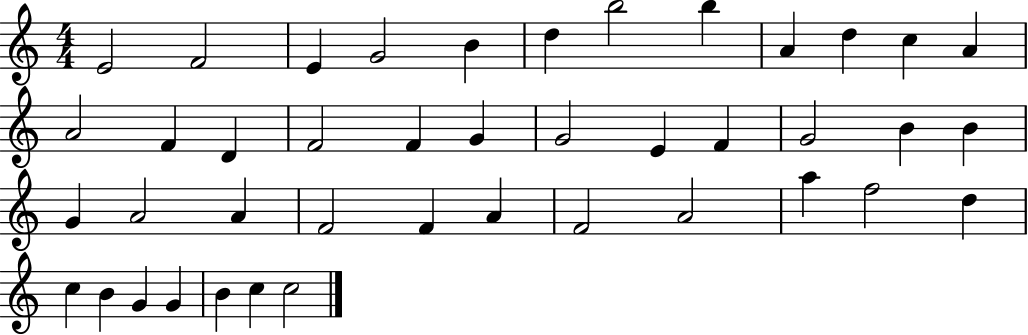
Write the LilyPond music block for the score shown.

{
  \clef treble
  \numericTimeSignature
  \time 4/4
  \key c \major
  e'2 f'2 | e'4 g'2 b'4 | d''4 b''2 b''4 | a'4 d''4 c''4 a'4 | \break a'2 f'4 d'4 | f'2 f'4 g'4 | g'2 e'4 f'4 | g'2 b'4 b'4 | \break g'4 a'2 a'4 | f'2 f'4 a'4 | f'2 a'2 | a''4 f''2 d''4 | \break c''4 b'4 g'4 g'4 | b'4 c''4 c''2 | \bar "|."
}